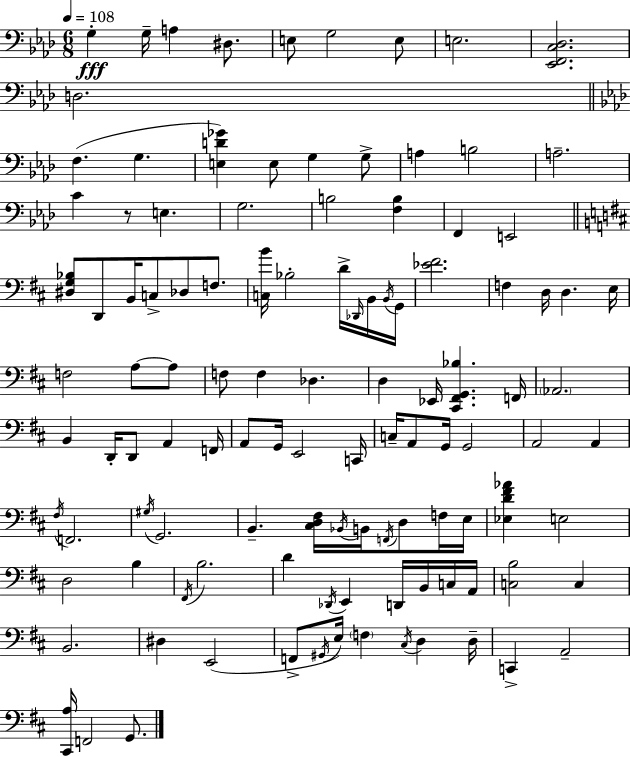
G3/q G3/s A3/q D#3/e. E3/e G3/h E3/e E3/h. [Eb2,F2,C3,Db3]/h. D3/h. F3/q. G3/q. [E3,D4,Gb4]/q E3/e G3/q G3/e A3/q B3/h A3/h. C4/q R/e E3/q. G3/h. B3/h [F3,B3]/q F2/q E2/h [D#3,G3,Bb3]/e D2/e B2/s C3/e Db3/e F3/e. [C3,B4]/s Bb3/h D4/s {Db2/s} B2/s {B2/s} G2/s [Eb4,F#4]/h. F3/q D3/s D3/q. E3/s F3/h A3/e A3/e F3/e F3/q Db3/q. D3/q Eb2/s [C#2,F#2,G2,Bb3]/q. F2/s Ab2/h. B2/q D2/s D2/e A2/q F2/s A2/e G2/s E2/h C2/s C3/s A2/e G2/s G2/h A2/h A2/q {F#3/s} F2/h. {G#3/s} G2/h. B2/q. [C#3,D3,F#3]/s {Bb2/s} B2/s {F2/s} D3/e F3/s E3/s [Eb3,D4,F#4,Ab4]/q E3/h D3/h B3/q {F#2/s} B3/h. D4/q {Db2/s} E2/q D2/s B2/s C3/s A2/s [C3,B3]/h C3/q B2/h. D#3/q E2/h F2/e {G#2/s} E3/s F3/q {C#3/s} D3/q D3/s C2/q A2/h [C#2,A3]/s F2/h G2/e.